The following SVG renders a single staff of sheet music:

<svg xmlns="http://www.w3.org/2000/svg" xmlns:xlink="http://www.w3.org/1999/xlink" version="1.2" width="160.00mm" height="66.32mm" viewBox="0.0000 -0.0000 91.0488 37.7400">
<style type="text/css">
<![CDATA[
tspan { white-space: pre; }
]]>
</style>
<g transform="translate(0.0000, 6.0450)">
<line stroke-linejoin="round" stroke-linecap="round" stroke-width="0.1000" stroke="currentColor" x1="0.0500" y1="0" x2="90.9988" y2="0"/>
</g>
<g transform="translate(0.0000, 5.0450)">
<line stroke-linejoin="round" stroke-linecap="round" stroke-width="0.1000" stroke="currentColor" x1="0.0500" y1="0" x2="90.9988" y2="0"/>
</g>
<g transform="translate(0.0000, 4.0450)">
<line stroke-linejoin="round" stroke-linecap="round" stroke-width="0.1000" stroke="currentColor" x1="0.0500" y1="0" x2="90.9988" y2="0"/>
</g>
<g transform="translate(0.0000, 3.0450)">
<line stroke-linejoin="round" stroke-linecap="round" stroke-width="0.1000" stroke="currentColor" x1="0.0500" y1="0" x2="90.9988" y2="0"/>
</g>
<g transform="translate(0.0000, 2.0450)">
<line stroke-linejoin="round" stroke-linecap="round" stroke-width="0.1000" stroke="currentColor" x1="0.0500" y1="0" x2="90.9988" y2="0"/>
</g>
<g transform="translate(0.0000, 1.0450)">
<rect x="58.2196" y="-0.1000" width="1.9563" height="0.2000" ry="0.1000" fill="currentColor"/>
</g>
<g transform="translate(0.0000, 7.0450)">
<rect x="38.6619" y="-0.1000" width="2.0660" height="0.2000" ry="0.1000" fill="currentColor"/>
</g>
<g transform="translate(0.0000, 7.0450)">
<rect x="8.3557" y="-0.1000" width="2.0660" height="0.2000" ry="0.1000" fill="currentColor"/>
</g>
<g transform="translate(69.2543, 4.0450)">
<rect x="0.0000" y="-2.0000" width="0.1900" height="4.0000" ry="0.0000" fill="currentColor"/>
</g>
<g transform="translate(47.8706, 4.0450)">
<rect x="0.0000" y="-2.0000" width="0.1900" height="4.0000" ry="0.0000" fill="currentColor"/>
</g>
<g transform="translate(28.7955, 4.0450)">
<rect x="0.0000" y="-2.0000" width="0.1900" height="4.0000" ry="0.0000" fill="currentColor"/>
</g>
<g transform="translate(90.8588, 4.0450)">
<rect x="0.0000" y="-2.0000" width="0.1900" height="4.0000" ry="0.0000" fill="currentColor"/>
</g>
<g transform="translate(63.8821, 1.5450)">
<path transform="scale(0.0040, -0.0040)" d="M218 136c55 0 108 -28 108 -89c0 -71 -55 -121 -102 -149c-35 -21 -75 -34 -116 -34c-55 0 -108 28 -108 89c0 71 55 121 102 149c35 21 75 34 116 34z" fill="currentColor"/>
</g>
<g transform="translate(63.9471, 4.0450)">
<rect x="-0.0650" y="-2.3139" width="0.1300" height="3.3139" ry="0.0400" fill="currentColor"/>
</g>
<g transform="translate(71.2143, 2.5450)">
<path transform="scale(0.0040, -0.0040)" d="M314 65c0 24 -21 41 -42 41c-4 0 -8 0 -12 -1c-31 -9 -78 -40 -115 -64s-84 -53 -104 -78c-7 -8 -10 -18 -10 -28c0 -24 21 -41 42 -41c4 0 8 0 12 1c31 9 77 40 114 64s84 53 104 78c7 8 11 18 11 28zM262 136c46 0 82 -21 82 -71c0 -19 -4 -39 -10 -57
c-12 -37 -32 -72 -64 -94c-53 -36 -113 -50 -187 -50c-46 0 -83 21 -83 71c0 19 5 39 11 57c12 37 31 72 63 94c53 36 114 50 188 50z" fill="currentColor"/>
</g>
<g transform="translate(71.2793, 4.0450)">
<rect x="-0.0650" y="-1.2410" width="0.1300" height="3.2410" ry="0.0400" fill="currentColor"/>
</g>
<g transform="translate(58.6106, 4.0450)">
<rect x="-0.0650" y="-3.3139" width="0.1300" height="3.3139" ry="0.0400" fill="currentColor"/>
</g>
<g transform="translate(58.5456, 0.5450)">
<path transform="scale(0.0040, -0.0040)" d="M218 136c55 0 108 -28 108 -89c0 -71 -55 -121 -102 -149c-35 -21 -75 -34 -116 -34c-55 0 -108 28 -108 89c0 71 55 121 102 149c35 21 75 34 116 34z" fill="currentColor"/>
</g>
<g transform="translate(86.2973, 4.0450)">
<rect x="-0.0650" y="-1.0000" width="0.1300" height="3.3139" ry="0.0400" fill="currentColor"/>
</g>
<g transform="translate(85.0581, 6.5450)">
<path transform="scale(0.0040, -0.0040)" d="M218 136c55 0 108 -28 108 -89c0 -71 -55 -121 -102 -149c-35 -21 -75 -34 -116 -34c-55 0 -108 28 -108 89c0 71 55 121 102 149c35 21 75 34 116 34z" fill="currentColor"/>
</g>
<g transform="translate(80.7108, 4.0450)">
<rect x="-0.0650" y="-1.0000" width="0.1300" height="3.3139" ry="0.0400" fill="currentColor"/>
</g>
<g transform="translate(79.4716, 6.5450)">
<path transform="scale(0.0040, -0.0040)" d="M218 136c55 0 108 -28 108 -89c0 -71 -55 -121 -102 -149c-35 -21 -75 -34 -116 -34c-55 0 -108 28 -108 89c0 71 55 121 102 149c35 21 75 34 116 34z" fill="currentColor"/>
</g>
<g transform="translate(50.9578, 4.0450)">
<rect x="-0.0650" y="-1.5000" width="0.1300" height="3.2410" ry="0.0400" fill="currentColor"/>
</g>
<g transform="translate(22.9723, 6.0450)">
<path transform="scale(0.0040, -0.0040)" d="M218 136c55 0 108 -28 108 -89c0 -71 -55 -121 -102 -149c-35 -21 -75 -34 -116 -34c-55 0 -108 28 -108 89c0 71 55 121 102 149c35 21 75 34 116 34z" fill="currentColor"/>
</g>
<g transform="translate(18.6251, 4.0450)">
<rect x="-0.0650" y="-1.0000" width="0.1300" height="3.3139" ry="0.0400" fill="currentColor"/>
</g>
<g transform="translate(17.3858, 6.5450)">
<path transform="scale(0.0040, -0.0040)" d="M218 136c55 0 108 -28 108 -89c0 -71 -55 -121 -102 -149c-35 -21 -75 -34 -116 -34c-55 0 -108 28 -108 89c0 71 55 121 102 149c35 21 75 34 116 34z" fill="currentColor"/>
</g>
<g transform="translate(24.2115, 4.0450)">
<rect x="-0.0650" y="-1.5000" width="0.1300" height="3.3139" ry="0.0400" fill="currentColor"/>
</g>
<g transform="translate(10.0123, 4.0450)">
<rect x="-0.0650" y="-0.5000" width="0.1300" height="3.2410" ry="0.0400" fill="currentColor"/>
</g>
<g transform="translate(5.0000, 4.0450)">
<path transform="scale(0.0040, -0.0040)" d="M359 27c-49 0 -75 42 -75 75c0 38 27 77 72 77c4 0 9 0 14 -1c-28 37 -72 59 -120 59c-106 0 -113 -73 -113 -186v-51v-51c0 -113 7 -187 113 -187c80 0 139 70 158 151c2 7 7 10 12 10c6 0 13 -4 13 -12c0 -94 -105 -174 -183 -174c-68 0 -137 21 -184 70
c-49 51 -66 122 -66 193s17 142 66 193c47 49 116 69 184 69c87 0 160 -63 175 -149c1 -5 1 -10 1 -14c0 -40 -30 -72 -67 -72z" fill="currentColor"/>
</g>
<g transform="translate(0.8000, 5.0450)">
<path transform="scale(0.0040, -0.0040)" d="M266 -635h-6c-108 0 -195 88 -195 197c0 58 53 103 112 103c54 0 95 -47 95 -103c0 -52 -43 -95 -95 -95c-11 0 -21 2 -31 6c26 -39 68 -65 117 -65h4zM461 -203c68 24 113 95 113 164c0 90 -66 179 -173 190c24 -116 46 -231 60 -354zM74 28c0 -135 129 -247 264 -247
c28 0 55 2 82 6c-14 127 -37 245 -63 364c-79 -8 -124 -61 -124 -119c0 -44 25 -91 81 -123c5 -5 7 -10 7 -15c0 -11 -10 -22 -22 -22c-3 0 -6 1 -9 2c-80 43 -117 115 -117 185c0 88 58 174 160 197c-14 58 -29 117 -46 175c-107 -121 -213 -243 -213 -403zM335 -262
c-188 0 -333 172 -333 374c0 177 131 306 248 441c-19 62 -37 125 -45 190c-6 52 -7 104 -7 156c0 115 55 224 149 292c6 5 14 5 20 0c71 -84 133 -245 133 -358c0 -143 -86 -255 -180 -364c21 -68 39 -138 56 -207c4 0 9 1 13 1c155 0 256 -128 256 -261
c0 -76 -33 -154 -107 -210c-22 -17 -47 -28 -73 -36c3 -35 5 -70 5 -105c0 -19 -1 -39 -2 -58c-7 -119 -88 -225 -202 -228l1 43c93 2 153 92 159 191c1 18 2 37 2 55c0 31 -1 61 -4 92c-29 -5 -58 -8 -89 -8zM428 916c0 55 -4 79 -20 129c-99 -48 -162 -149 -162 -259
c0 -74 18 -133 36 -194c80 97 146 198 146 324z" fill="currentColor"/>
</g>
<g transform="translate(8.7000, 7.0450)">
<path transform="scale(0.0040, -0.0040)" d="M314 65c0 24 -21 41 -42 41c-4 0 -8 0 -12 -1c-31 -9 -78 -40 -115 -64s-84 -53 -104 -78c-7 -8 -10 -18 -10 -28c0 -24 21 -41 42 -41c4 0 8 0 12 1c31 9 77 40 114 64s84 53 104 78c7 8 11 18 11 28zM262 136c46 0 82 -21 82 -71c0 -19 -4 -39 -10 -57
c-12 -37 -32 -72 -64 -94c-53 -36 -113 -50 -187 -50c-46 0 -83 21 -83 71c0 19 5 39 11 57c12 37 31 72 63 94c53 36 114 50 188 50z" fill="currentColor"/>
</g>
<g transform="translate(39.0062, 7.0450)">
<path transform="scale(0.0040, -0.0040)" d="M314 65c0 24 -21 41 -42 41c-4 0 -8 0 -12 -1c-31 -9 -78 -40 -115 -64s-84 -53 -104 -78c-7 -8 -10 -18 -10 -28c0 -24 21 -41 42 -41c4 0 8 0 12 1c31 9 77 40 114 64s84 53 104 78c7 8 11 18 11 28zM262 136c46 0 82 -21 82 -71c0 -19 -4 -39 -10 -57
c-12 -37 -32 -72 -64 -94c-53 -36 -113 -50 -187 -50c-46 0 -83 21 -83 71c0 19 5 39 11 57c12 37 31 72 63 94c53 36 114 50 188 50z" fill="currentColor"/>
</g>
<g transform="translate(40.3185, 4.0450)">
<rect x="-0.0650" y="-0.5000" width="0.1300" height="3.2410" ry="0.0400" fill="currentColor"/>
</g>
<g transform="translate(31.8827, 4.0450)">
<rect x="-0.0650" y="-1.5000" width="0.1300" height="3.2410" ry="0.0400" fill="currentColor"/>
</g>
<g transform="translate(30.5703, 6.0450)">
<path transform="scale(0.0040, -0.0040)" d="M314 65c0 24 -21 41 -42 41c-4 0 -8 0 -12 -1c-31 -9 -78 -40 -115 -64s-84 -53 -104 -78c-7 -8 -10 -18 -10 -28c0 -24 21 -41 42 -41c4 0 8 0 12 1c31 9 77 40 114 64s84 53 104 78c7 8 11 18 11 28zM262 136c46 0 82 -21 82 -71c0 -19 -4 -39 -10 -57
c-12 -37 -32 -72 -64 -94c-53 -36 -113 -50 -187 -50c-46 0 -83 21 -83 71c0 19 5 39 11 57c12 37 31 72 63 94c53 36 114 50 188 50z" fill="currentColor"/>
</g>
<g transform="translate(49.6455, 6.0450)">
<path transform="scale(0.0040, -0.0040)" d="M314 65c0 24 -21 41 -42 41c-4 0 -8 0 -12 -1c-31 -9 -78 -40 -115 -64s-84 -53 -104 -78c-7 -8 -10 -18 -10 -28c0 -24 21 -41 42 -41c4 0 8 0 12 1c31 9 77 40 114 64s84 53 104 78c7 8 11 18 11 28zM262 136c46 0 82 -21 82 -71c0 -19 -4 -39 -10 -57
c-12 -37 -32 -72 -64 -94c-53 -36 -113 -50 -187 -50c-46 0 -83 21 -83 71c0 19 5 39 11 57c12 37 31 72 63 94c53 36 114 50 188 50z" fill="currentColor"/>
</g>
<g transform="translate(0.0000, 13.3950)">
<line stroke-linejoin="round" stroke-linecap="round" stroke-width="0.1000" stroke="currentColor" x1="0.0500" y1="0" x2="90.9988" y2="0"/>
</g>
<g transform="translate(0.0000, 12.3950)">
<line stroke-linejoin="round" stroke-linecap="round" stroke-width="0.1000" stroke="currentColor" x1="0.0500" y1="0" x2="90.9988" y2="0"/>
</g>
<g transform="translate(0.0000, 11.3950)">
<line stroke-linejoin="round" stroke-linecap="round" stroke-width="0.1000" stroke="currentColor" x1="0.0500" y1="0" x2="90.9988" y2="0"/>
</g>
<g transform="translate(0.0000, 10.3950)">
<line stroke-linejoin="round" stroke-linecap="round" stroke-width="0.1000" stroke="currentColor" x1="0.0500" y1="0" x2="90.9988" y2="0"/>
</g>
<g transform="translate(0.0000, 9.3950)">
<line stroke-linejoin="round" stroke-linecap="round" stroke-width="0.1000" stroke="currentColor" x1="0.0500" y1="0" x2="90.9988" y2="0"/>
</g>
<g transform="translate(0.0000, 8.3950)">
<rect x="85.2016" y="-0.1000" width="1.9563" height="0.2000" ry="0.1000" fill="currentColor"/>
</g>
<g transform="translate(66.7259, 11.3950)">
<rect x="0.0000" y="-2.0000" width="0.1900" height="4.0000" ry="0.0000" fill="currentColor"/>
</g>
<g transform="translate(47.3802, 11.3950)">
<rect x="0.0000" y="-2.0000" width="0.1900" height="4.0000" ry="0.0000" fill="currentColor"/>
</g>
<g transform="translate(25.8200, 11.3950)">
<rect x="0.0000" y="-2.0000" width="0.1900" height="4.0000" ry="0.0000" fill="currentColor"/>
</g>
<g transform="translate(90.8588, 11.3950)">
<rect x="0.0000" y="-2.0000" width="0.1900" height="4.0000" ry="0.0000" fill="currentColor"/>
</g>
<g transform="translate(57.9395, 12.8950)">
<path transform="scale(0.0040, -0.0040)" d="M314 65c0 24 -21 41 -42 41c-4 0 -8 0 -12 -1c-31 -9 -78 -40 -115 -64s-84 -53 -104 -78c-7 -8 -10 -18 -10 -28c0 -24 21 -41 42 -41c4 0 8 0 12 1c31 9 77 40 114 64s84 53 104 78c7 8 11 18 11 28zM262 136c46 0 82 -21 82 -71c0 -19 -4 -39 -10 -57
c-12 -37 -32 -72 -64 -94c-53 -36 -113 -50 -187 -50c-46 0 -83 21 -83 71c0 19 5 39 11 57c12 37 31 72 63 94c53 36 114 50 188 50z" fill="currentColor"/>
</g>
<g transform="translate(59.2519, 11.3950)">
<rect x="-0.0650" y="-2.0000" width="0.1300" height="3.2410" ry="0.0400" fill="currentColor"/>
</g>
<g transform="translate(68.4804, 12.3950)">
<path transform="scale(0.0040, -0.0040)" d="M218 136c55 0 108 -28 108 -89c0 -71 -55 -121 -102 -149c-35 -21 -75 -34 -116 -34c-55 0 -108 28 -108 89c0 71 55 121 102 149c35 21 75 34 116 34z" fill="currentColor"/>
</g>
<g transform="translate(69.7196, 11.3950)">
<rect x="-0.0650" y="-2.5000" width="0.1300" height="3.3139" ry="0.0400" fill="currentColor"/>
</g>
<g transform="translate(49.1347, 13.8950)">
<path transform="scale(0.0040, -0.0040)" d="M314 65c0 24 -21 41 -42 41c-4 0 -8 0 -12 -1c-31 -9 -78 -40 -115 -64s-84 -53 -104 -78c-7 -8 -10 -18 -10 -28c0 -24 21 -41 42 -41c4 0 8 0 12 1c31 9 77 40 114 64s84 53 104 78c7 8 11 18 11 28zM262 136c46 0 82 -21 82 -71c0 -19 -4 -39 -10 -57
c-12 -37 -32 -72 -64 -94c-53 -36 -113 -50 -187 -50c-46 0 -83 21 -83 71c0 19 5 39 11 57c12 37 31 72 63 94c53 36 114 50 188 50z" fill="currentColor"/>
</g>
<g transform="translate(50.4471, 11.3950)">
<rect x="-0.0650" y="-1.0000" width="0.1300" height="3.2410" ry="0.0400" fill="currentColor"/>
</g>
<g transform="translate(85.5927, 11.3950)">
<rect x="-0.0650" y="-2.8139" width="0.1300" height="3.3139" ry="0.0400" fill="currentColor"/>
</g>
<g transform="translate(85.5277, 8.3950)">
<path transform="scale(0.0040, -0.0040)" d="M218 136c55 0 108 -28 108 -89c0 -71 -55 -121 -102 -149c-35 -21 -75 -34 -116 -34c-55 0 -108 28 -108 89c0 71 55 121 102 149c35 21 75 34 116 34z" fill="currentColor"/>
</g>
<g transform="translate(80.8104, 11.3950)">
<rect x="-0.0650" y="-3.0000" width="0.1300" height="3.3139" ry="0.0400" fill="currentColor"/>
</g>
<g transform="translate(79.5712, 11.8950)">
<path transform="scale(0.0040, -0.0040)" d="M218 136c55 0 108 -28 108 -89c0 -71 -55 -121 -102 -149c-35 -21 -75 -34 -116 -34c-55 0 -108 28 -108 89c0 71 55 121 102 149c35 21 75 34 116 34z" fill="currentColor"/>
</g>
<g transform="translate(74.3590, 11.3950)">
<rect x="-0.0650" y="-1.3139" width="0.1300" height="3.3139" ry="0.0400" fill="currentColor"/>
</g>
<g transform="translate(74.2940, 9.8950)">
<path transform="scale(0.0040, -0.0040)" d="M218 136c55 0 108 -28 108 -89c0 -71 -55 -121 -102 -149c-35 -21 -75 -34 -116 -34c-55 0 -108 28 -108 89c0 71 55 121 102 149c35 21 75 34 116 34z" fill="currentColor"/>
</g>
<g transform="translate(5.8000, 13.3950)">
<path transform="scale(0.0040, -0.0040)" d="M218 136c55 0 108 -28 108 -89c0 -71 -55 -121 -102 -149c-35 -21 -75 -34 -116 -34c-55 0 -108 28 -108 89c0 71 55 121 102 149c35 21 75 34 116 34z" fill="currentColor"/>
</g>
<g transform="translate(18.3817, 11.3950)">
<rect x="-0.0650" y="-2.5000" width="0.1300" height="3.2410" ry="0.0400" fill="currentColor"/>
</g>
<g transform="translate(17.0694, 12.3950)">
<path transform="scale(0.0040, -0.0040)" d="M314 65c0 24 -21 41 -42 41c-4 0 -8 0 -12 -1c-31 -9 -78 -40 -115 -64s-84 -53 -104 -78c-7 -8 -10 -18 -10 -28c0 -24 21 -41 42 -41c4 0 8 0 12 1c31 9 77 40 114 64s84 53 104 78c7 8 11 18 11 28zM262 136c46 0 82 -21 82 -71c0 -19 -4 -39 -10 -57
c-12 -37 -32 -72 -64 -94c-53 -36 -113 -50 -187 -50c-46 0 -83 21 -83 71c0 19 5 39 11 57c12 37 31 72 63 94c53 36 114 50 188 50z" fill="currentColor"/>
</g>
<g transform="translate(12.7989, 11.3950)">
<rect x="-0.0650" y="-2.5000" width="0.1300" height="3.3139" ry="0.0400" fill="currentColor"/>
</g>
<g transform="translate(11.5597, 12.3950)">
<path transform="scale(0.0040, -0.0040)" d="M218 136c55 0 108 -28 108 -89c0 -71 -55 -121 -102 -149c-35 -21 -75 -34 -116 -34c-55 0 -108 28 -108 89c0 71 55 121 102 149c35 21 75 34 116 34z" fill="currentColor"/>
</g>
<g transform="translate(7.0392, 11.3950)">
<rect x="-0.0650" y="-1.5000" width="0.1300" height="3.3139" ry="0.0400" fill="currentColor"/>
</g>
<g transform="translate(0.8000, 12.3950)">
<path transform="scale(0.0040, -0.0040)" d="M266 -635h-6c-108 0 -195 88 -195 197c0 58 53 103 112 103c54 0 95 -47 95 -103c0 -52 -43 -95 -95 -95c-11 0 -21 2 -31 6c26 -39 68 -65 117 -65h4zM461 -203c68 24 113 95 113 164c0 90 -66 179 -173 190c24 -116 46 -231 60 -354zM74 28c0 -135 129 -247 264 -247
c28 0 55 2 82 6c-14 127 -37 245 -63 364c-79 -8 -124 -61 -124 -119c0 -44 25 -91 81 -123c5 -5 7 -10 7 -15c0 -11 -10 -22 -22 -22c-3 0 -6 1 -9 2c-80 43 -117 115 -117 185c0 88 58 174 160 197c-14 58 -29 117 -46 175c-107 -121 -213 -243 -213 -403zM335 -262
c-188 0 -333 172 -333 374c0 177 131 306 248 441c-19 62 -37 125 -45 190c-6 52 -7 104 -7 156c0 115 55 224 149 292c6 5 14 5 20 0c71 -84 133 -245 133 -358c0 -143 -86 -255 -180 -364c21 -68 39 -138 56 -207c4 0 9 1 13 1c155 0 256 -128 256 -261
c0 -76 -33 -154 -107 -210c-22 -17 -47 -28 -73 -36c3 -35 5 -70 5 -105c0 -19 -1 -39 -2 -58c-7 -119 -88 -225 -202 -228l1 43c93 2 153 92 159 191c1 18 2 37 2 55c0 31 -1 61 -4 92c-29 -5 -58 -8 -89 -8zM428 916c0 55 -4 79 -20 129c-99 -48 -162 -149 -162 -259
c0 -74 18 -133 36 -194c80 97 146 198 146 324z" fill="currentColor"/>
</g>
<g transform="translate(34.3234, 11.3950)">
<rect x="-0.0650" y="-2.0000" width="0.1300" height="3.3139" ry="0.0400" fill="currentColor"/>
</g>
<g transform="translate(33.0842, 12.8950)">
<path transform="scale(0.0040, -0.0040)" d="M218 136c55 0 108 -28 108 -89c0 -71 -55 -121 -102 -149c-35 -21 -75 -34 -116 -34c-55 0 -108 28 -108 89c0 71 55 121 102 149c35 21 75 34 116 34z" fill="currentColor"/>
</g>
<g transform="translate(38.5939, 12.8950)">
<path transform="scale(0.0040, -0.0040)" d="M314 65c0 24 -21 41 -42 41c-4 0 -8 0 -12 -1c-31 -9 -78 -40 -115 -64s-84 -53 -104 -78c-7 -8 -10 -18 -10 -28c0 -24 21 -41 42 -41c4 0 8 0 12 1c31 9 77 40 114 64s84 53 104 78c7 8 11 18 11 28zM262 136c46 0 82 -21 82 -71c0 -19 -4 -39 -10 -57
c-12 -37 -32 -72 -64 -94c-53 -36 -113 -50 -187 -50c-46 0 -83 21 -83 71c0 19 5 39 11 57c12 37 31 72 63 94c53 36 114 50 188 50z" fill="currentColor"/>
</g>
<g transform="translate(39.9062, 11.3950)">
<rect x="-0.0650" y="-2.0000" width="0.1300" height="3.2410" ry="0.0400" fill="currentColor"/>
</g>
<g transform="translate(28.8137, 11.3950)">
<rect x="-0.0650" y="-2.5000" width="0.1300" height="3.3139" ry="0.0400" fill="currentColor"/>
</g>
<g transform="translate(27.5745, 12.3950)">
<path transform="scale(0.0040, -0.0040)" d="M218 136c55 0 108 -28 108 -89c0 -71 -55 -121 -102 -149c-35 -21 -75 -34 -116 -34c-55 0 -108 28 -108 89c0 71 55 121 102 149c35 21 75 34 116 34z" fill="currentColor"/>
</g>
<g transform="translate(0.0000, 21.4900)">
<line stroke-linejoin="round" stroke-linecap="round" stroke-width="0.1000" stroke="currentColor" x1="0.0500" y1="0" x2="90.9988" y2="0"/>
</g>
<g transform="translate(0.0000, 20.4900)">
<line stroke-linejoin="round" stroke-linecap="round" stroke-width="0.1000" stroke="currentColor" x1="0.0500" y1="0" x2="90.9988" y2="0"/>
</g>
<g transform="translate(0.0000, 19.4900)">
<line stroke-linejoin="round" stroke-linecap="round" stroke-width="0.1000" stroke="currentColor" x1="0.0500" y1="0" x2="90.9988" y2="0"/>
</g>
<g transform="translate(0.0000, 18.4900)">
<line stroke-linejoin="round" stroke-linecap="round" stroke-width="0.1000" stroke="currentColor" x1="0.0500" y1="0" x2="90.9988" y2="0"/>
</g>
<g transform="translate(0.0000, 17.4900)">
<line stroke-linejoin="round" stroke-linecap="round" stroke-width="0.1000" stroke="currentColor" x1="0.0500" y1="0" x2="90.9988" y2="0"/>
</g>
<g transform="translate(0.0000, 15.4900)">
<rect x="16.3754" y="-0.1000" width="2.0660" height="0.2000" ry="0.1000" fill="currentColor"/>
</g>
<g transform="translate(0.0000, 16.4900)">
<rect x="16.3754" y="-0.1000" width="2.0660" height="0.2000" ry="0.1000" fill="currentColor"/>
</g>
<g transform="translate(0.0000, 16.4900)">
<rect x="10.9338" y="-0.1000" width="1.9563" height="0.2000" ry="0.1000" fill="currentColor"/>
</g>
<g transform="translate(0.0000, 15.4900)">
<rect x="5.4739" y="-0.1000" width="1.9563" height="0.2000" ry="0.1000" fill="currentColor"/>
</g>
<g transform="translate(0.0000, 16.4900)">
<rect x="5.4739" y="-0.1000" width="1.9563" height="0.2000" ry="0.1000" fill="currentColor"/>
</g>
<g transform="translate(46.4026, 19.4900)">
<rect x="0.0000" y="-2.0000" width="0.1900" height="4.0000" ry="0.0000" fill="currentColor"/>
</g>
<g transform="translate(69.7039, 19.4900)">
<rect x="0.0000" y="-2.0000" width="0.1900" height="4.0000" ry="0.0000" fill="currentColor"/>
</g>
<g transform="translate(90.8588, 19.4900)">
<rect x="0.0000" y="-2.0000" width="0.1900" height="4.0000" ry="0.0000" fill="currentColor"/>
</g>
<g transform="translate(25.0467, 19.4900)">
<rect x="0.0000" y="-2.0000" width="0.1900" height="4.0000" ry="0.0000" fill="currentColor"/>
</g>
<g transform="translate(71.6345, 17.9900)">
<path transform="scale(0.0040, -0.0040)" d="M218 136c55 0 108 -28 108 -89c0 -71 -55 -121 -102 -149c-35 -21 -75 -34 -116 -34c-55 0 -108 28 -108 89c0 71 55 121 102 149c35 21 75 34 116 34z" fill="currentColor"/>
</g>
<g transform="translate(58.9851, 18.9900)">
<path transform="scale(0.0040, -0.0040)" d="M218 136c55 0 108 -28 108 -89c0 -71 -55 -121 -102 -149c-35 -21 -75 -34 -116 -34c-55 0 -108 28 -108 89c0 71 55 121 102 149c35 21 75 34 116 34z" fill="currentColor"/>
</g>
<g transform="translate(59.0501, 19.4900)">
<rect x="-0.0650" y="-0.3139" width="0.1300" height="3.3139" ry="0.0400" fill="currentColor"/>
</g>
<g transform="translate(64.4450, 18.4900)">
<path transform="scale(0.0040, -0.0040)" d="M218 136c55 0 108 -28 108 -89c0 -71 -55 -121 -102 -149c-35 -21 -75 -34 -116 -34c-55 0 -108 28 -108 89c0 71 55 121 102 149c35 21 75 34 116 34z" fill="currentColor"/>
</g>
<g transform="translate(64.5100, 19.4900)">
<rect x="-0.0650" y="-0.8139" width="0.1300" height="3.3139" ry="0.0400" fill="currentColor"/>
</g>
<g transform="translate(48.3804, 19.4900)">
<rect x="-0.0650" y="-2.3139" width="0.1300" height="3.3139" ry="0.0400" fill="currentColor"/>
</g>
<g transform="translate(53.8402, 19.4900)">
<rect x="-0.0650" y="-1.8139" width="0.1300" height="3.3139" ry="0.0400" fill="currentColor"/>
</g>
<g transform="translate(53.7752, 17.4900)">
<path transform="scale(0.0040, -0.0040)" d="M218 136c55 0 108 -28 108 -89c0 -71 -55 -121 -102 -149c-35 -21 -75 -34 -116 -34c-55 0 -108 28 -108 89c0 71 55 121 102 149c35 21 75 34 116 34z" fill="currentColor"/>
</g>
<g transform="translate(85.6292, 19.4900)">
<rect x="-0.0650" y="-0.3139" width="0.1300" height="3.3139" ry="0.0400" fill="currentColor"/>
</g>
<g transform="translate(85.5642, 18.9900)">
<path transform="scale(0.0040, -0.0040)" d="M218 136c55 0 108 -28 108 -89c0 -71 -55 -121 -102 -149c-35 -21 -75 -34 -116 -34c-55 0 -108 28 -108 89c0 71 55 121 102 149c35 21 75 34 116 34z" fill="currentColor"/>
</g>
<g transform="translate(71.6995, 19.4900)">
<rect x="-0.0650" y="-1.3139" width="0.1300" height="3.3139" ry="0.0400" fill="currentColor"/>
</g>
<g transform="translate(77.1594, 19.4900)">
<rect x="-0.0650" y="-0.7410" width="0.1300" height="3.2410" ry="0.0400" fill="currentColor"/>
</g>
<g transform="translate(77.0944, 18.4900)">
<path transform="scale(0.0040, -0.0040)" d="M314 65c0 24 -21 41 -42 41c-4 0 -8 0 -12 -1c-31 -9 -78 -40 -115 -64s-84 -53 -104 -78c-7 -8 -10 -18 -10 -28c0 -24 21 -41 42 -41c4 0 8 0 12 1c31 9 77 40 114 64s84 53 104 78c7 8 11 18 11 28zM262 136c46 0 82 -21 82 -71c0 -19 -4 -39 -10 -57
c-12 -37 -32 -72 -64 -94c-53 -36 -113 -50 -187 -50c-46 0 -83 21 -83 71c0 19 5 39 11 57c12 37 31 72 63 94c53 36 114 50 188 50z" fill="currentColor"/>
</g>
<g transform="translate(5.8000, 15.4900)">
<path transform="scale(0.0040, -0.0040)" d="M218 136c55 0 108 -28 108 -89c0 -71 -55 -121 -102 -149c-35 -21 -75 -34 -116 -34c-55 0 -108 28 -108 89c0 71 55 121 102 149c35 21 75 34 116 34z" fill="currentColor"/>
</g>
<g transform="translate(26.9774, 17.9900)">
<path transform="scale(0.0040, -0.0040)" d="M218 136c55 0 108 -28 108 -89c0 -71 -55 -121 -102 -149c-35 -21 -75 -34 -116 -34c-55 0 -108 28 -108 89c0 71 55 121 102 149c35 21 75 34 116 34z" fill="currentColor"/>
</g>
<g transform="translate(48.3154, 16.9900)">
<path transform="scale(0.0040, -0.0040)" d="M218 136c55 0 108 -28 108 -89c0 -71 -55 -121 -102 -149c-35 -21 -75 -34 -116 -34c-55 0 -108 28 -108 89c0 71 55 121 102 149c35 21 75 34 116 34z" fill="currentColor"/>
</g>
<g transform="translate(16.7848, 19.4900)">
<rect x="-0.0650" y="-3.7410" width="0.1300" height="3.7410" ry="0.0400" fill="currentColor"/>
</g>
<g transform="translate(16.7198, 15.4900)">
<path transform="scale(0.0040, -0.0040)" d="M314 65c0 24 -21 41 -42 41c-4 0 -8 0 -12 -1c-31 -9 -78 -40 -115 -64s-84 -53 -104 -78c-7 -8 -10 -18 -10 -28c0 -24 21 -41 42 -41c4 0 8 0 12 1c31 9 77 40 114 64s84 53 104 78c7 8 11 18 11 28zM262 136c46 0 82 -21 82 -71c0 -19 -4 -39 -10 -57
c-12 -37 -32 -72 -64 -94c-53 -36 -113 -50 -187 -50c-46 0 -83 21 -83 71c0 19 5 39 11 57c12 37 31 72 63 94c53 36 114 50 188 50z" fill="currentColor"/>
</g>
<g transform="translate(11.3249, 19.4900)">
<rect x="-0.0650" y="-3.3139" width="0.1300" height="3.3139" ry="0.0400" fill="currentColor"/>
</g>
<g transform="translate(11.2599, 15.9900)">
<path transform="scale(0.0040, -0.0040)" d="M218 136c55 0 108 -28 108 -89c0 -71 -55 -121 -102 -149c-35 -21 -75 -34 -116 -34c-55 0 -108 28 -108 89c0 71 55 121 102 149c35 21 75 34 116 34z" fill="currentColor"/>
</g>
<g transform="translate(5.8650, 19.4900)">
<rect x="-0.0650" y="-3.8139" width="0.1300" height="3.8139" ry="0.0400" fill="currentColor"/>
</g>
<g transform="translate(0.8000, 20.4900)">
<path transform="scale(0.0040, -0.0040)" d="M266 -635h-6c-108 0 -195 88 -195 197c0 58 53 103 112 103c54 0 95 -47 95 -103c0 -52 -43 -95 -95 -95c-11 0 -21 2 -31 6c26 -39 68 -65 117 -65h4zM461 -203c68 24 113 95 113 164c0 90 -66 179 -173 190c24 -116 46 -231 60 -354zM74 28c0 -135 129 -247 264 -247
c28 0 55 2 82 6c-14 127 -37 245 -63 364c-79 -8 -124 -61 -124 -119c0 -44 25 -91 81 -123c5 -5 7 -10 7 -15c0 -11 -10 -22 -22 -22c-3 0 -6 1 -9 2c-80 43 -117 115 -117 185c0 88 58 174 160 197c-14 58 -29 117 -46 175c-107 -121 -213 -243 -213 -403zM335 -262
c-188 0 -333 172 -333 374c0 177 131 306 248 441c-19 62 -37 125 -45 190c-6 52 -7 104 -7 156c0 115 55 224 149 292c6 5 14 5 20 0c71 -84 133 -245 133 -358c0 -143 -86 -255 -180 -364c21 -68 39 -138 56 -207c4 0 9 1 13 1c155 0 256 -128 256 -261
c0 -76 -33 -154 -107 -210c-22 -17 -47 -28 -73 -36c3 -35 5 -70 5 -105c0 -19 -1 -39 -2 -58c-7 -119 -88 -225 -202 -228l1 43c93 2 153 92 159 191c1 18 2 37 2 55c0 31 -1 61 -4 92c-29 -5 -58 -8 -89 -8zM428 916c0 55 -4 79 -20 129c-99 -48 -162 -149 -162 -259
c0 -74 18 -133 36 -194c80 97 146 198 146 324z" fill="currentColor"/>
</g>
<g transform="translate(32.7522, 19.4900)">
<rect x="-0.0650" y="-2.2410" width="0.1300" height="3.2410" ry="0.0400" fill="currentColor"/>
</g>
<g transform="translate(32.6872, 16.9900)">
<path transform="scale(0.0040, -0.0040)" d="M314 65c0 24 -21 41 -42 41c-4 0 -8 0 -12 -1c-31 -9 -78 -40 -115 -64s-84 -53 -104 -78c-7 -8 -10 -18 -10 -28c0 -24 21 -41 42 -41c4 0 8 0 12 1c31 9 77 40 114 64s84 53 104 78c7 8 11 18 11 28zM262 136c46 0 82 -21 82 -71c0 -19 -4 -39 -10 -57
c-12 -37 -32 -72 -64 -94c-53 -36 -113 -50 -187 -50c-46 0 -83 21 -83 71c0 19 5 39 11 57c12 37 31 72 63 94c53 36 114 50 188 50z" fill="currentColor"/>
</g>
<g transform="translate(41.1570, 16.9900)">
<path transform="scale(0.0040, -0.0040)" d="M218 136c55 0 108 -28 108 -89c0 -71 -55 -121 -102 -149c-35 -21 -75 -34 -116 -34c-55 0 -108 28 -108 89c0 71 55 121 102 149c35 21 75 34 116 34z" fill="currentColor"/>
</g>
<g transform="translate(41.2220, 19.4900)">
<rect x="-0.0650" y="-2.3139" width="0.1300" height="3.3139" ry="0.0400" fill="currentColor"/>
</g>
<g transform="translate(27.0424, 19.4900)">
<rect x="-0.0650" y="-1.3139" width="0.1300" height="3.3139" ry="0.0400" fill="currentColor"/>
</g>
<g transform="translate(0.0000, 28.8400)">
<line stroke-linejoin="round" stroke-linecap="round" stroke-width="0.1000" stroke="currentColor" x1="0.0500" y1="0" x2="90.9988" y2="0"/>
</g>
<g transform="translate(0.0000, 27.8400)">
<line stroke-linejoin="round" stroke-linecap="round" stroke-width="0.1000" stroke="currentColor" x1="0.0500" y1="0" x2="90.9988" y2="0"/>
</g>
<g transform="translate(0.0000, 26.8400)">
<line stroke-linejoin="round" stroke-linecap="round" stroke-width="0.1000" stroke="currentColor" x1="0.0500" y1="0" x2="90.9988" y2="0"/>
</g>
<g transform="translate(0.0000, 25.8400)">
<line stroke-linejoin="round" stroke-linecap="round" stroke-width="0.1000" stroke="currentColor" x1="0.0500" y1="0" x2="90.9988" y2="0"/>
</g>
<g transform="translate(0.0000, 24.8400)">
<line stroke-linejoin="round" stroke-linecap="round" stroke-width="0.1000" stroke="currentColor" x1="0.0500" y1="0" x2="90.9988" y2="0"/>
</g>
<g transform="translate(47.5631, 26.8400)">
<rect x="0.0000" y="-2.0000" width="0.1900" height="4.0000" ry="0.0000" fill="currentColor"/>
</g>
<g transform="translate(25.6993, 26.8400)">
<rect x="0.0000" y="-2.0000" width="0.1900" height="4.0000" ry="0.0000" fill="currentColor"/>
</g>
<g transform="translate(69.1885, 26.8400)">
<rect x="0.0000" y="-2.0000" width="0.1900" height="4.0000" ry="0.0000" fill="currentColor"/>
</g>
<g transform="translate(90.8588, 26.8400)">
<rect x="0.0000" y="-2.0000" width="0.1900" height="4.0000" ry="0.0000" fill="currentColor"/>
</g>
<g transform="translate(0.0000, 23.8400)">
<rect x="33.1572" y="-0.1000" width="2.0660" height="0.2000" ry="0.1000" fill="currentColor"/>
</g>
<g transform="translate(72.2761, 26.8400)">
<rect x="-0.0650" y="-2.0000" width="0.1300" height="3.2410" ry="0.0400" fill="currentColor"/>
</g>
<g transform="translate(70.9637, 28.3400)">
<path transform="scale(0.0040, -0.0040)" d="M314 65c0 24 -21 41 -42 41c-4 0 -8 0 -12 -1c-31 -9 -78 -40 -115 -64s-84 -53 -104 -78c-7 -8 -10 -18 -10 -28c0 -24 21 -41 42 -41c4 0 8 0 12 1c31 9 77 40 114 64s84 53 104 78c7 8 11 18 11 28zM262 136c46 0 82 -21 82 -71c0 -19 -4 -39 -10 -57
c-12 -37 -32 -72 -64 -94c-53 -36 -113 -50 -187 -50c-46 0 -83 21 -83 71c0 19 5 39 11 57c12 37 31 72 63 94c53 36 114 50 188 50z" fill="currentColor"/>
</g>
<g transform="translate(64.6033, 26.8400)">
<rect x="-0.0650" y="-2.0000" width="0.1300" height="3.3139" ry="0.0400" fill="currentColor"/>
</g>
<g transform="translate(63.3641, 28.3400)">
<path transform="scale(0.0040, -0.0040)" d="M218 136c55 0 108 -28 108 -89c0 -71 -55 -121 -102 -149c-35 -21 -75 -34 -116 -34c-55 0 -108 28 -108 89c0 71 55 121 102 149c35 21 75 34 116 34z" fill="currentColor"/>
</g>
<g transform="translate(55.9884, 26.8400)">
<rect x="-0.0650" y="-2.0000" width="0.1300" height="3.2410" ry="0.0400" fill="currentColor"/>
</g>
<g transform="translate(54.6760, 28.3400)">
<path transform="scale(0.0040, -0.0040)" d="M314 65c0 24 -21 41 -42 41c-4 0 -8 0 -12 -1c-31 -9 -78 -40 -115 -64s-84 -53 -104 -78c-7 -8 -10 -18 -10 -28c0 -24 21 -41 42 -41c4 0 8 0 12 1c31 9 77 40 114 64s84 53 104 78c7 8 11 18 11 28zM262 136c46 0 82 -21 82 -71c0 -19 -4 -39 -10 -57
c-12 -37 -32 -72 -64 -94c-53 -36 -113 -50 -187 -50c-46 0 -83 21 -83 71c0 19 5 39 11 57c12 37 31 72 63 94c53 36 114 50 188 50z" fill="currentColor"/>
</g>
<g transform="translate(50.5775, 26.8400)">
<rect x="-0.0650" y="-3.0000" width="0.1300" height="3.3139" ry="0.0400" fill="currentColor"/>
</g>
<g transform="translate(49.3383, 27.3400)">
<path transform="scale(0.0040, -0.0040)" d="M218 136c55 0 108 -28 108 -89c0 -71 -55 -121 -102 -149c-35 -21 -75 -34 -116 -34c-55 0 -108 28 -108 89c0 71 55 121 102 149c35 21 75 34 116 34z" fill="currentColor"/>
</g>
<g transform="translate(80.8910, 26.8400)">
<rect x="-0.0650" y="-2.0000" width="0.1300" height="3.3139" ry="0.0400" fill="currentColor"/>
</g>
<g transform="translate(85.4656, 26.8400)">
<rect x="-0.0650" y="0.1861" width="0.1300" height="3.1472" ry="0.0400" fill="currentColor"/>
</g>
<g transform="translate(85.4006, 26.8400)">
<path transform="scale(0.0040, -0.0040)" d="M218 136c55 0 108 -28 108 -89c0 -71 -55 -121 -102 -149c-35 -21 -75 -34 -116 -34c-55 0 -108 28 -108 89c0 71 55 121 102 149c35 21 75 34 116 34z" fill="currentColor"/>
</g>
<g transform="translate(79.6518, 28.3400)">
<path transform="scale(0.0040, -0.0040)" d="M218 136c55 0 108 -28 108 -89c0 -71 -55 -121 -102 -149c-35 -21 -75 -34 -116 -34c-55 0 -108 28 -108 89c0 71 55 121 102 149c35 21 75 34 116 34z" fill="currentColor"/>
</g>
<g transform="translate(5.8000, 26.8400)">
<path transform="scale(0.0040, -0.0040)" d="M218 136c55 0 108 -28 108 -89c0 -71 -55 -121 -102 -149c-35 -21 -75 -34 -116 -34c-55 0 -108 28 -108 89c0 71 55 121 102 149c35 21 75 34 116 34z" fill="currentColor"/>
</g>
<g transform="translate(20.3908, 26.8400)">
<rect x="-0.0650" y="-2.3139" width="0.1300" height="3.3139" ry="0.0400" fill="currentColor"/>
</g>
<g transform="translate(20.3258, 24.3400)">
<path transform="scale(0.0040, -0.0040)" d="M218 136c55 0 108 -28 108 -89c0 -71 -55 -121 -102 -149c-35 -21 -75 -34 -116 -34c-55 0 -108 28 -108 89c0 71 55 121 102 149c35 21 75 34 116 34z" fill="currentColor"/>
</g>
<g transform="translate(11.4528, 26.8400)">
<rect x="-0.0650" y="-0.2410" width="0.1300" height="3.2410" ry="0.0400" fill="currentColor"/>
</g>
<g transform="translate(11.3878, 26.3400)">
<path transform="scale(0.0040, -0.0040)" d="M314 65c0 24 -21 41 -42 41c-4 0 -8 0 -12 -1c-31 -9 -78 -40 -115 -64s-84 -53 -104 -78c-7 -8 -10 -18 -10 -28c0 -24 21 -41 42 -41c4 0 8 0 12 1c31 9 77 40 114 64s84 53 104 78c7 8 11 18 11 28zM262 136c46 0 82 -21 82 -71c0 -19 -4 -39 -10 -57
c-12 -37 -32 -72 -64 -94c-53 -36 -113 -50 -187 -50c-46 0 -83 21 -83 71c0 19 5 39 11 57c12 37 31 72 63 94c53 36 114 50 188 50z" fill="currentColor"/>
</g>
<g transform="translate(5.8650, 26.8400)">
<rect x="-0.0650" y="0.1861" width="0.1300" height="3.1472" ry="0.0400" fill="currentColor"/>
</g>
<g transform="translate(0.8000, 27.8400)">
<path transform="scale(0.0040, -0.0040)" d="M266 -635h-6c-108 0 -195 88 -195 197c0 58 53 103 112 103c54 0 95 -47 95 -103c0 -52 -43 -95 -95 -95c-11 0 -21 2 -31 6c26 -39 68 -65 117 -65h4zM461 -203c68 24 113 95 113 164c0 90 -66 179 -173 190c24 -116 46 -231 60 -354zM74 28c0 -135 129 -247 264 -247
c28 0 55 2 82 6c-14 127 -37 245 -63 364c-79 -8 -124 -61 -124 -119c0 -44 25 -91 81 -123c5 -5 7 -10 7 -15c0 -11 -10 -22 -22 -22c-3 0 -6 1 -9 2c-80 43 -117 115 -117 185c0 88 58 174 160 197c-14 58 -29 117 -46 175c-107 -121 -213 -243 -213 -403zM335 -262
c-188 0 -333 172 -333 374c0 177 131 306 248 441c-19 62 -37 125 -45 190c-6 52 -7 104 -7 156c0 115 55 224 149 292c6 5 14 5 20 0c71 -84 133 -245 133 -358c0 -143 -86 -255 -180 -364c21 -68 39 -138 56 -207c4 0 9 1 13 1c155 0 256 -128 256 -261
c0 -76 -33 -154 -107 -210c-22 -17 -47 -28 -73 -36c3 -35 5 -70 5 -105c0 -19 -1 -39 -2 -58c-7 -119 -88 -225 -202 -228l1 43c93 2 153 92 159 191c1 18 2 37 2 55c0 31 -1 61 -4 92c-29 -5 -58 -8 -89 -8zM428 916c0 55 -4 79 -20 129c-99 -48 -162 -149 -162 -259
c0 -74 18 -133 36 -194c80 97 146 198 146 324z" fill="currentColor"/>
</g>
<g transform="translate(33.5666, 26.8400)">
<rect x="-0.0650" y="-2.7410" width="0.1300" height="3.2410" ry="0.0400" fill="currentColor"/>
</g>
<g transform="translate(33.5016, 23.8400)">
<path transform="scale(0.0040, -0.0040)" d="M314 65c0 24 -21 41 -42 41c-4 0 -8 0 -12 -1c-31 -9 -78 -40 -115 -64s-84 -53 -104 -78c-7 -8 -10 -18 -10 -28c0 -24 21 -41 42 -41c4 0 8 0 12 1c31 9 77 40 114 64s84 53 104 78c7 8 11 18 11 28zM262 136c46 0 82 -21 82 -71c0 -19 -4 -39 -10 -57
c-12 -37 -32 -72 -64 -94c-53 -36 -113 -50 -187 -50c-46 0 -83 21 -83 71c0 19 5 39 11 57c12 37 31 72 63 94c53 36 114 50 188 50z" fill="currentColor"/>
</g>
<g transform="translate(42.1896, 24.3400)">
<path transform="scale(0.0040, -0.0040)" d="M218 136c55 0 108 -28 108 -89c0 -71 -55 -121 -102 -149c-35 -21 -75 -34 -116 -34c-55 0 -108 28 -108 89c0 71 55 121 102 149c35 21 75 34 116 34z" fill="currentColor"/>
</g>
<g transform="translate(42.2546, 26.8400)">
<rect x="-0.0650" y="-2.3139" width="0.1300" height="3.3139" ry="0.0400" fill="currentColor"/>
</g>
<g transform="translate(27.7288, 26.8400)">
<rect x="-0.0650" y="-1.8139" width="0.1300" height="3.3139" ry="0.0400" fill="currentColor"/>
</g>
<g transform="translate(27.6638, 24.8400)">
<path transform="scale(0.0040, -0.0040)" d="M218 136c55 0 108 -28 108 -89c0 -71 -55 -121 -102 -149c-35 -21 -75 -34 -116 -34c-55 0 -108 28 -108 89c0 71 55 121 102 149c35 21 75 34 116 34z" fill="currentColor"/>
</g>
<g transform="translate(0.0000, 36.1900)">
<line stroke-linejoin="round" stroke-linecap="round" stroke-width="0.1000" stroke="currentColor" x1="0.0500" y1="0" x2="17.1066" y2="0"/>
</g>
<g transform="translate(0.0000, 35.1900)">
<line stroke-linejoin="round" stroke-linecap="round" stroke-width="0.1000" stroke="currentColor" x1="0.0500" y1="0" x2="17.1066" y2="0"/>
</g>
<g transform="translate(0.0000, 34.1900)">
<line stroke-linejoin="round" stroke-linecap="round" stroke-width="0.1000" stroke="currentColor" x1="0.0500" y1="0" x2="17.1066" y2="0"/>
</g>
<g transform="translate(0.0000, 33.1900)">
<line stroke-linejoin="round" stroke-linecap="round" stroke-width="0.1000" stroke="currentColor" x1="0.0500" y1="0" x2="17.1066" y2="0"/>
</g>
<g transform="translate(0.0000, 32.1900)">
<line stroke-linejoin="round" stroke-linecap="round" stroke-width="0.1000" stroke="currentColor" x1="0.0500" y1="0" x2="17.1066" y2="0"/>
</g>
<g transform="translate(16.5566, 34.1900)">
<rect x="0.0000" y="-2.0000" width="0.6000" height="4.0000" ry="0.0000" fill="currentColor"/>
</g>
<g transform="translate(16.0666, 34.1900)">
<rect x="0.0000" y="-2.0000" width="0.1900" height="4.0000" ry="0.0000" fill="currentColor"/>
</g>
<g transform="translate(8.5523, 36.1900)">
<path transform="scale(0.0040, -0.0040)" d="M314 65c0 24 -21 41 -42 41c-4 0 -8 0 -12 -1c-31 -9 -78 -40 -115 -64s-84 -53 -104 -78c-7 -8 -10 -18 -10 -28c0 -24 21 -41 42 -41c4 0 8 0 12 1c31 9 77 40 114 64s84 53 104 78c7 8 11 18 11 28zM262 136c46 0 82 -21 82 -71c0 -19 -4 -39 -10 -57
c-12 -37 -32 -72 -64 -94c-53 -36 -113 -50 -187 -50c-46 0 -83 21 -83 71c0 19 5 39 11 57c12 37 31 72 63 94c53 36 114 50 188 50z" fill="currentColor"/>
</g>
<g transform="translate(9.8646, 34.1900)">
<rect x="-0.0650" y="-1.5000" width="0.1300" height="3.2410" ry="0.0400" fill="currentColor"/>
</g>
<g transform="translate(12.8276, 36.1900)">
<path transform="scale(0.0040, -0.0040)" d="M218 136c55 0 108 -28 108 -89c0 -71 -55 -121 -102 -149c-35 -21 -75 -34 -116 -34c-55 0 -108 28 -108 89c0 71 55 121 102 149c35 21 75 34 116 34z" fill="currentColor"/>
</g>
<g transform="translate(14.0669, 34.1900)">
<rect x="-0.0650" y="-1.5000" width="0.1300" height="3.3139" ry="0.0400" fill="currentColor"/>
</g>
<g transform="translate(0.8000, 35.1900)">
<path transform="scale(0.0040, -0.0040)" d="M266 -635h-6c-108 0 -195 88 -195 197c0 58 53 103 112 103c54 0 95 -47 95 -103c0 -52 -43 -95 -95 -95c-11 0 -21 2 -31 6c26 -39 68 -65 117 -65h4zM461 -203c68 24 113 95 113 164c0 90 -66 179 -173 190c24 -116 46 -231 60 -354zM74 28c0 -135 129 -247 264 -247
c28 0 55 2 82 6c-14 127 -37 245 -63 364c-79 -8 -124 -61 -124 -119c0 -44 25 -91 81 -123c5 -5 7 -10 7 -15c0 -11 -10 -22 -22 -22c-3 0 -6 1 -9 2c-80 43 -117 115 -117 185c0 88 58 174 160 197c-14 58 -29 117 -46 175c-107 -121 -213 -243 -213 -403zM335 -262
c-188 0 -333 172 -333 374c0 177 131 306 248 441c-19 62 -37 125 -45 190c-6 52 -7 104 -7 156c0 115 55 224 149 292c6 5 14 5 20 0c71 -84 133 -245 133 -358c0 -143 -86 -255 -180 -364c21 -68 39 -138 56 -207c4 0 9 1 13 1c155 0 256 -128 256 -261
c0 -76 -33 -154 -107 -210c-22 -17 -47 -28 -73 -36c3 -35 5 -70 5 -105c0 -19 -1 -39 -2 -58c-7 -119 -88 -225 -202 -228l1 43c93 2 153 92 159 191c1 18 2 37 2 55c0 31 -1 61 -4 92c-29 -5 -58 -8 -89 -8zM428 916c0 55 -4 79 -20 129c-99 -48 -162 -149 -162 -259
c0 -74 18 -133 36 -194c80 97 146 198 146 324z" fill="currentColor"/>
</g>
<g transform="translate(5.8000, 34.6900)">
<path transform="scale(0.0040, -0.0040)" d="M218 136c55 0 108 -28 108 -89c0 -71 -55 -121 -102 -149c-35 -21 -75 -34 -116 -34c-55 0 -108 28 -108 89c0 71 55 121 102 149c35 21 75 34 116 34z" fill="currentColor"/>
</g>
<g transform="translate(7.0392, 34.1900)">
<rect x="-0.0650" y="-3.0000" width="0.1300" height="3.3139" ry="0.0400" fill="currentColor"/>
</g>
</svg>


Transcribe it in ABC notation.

X:1
T:
M:C
L:1/8
K:C
C4 D2 E2 | E4 C4 | E4 b2 g2 | e4 D2 D2 |
E2 G2 G4 | G2 F2 F4 | D4 F4 | G2 e2 A2 a2 |
c'2 b2 c'4 | e2 g4 g2 | g2 f2 c2 d2 | e2 d4 c2 |
B2 c4 g2 | f2 a4 g2 | A2 F4 F2 | F4 F2 B2 |
A2 E4 E2 |]